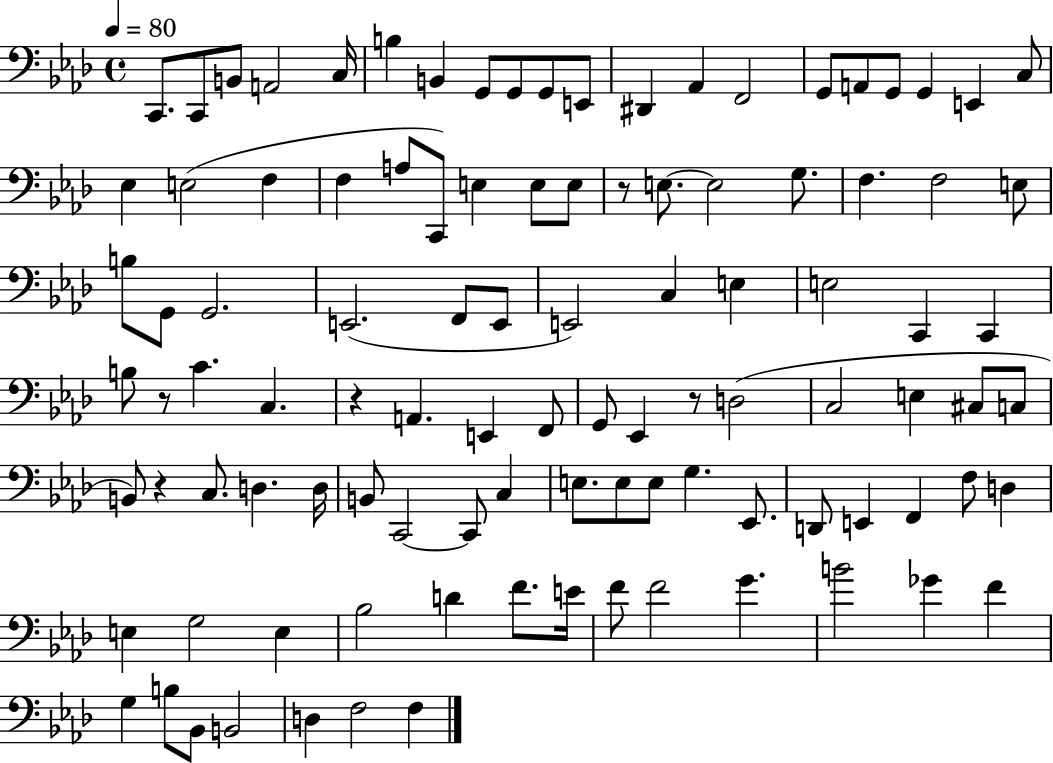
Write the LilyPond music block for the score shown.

{
  \clef bass
  \time 4/4
  \defaultTimeSignature
  \key aes \major
  \tempo 4 = 80
  c,8. c,8 b,8 a,2 c16 | b4 b,4 g,8 g,8 g,8 e,8 | dis,4 aes,4 f,2 | g,8 a,8 g,8 g,4 e,4 c8 | \break ees4 e2( f4 | f4 a8 c,8) e4 e8 e8 | r8 e8.~ e2 g8. | f4. f2 e8 | \break b8 g,8 g,2. | e,2.( f,8 e,8 | e,2) c4 e4 | e2 c,4 c,4 | \break b8 r8 c'4. c4. | r4 a,4. e,4 f,8 | g,8 ees,4 r8 d2( | c2 e4 cis8 c8 | \break b,8) r4 c8. d4. d16 | b,8 c,2~ c,8 c4 | e8. e8 e8 g4. ees,8. | d,8 e,4 f,4 f8 d4 | \break e4 g2 e4 | bes2 d'4 f'8. e'16 | f'8 f'2 g'4. | b'2 ges'4 f'4 | \break g4 b8 bes,8 b,2 | d4 f2 f4 | \bar "|."
}